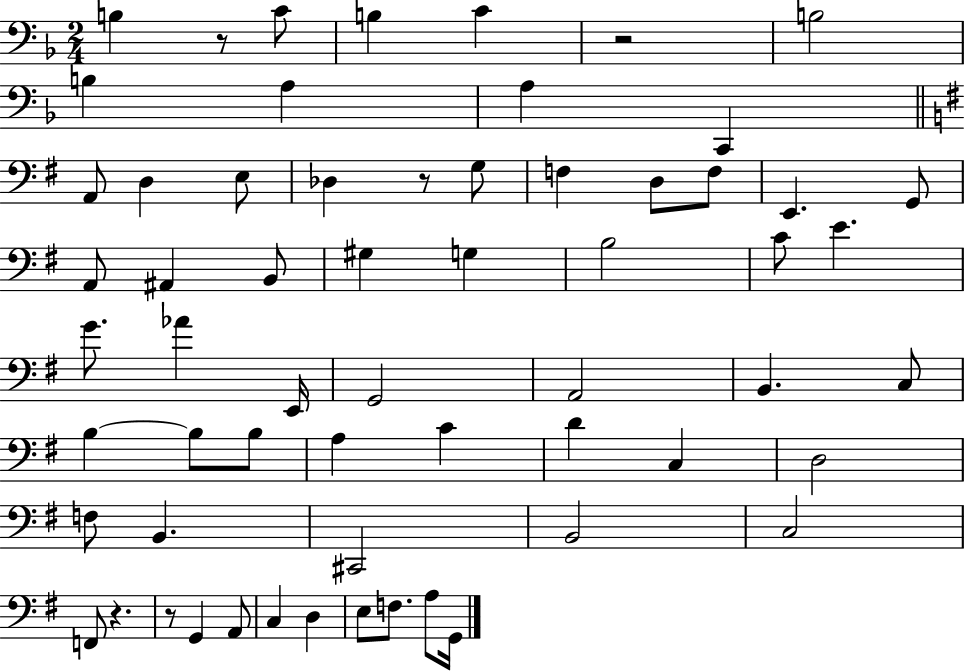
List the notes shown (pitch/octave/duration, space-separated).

B3/q R/e C4/e B3/q C4/q R/h B3/h B3/q A3/q A3/q C2/q A2/e D3/q E3/e Db3/q R/e G3/e F3/q D3/e F3/e E2/q. G2/e A2/e A#2/q B2/e G#3/q G3/q B3/h C4/e E4/q. G4/e. Ab4/q E2/s G2/h A2/h B2/q. C3/e B3/q B3/e B3/e A3/q C4/q D4/q C3/q D3/h F3/e B2/q. C#2/h B2/h C3/h F2/e R/q. R/e G2/q A2/e C3/q D3/q E3/e F3/e. A3/e G2/s